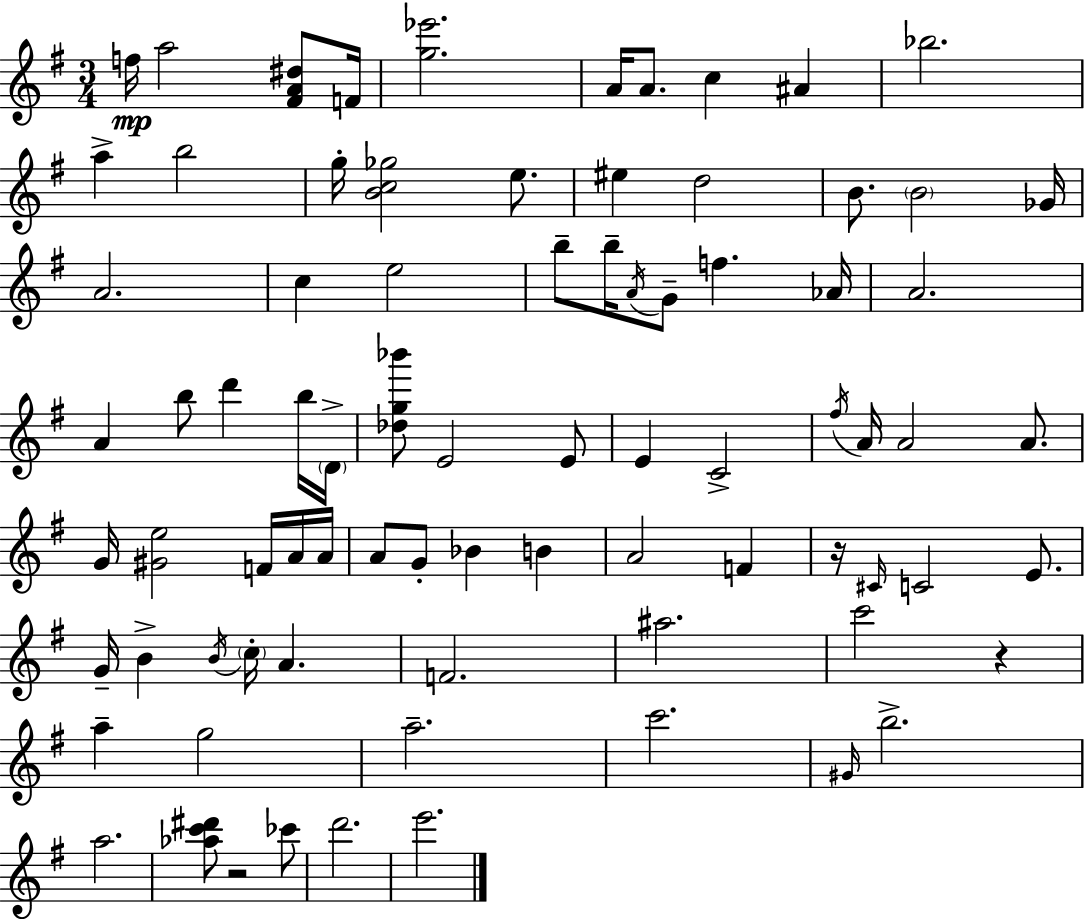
X:1
T:
M:3/4
L:1/8
K:Em
!mp!=f/2 a4 [^FA^d] =F/2 | [g_e']6 | A/2 A3/2 c2 ^A2 | _b6 |
!accent!a2 b4 | .g/2 [Bc_g]4 e3/2 | ^e2 d4 | B3/2 B4 _G/2 |
A6 | c2 e4 | !tenuto!b !tenuto!b/2 {/A/2} !tenuto!G =f3 _A/2 | A6 |
A2 b d'2 b/2 !accent!D/2 | [_dg_b'] E4 E | E2 !accent!C4 | {/f/2} A/2 A4 A3/2 |
G/2 [^Ge]4 =F/2 A/2 A/2 | A .G _B2 =B2 | A4 =F2 | z/2 {^C/2} =C4 E3/2 |
!tenuto!G/2 !accent!B2 {/B/2} .c/2 A3 | =F6 | ^a6 | c'4 z2 |
!tenuto!a2 g4 | !tenuto!a6 | c'6 | {^G/2} !accent!b6 |
a6 | [_ac'^d'] z4 _c' | d'6 | e'6 |]